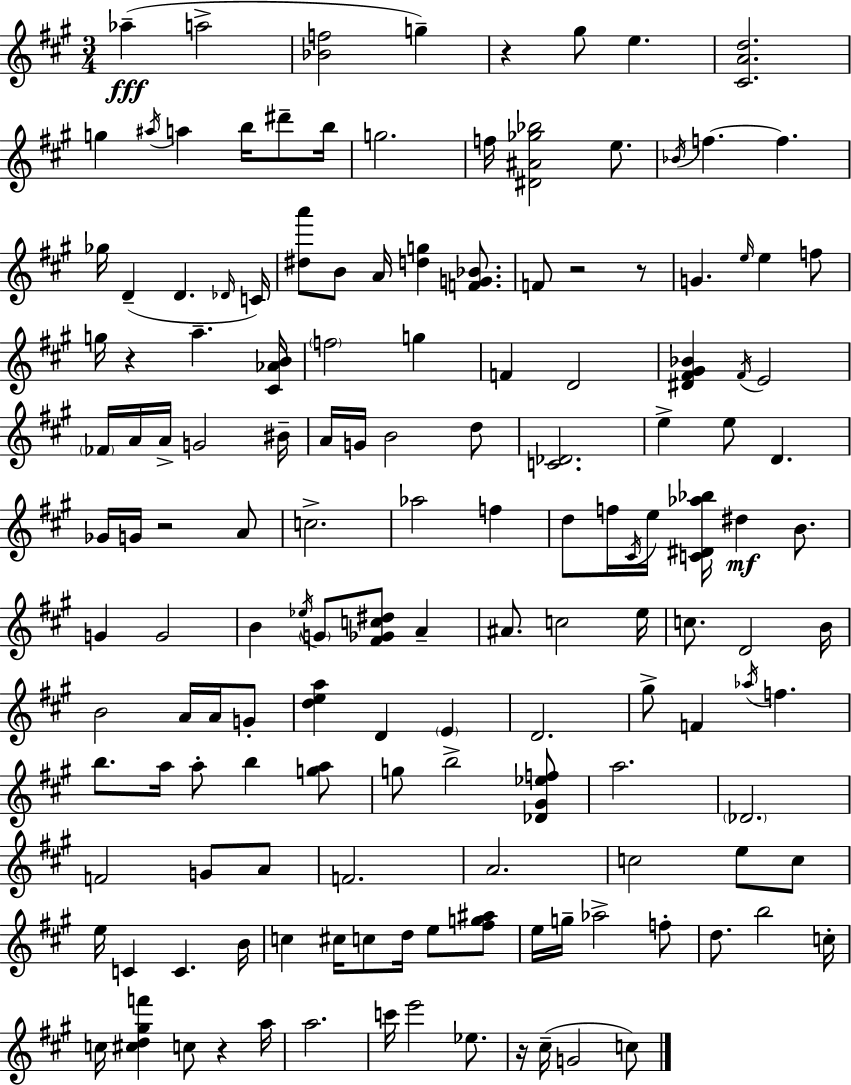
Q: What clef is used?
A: treble